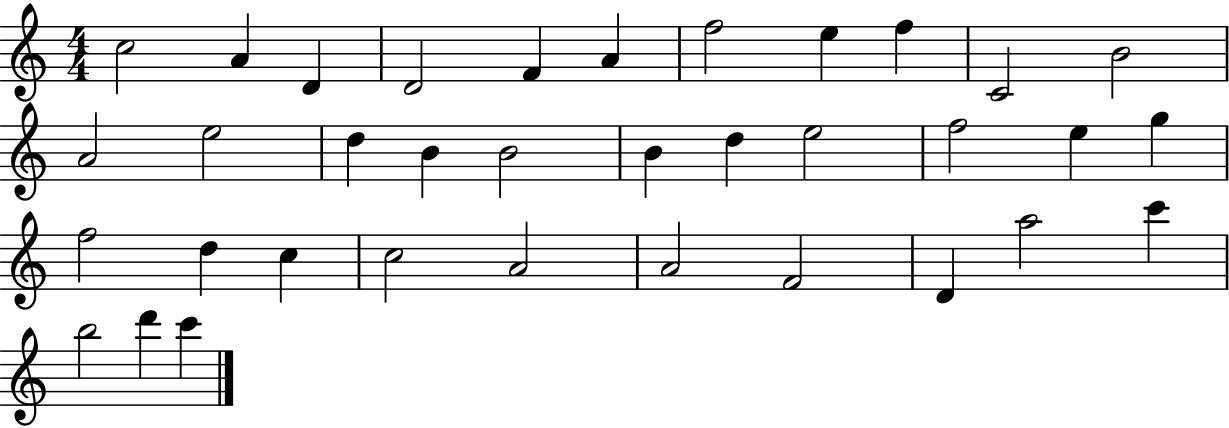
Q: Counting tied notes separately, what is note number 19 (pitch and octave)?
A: E5